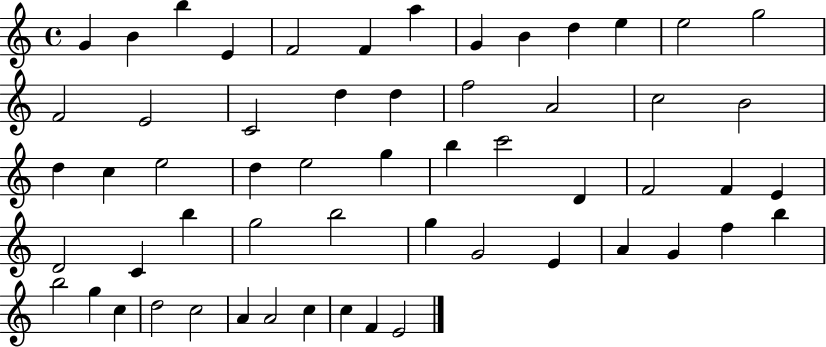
X:1
T:
M:C
L:1/8
K:C
G2 B2 b2 E2 | F4 F2 a2 | G2 B2 d2 e2 | e4 g4 |
F4 E4 | C4 d2 d2 | f4 A4 | c4 B4 |
d2 c2 e4 | d2 e4 g2 | b2 c'4 D2 | F4 F2 E2 |
D4 C2 b2 | g4 b4 | g2 G4 E2 | A2 G2 f2 b2 |
b4 g2 c2 | d4 c4 | A2 A4 c2 | c2 F2 E4 |]